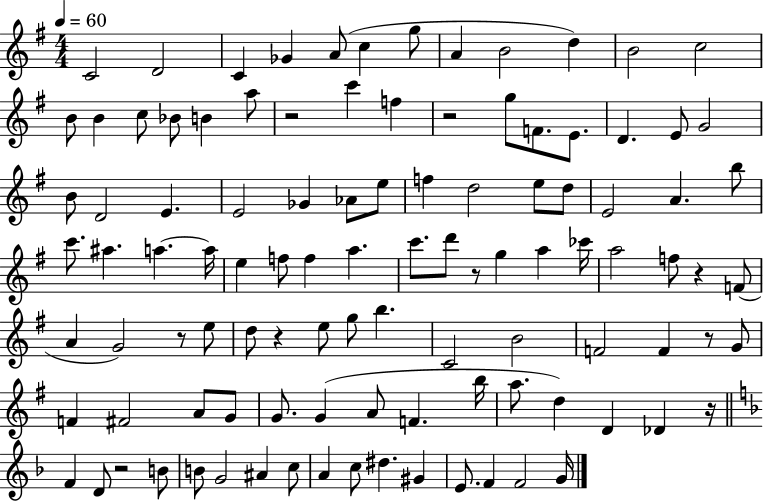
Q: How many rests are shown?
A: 9